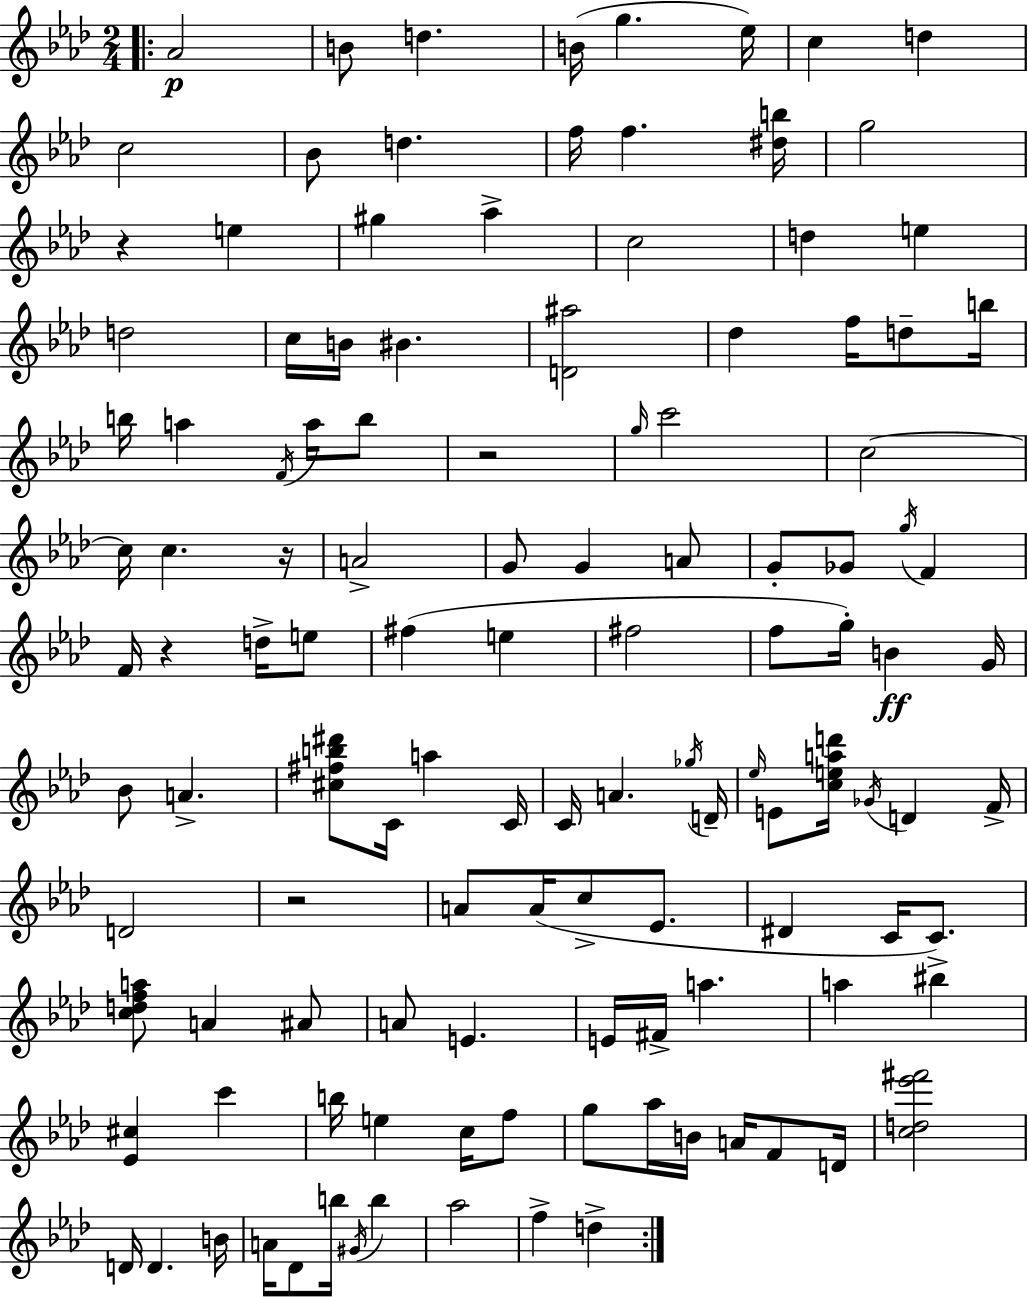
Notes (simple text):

Ab4/h B4/e D5/q. B4/s G5/q. Eb5/s C5/q D5/q C5/h Bb4/e D5/q. F5/s F5/q. [D#5,B5]/s G5/h R/q E5/q G#5/q Ab5/q C5/h D5/q E5/q D5/h C5/s B4/s B#4/q. [D4,A#5]/h Db5/q F5/s D5/e B5/s B5/s A5/q {F4/s} A5/s B5/e R/h {G5/s} C6/h C5/h C5/s C5/q. R/s A4/h G4/e G4/q A4/e G4/e Gb4/e {G5/s} F4/q F4/s R/q D5/s E5/e F#5/q E5/q F#5/h F5/e G5/s B4/q G4/s Bb4/e A4/q. [C#5,F#5,B5,D#6]/e C4/s A5/q C4/s C4/s A4/q. {Gb5/s} D4/s {Eb5/s} E4/e [C5,E5,A5,D6]/s {Gb4/s} D4/q F4/s D4/h R/h A4/e A4/s C5/e Eb4/e. D#4/q C4/s C4/e. [C5,D5,F5,A5]/e A4/q A#4/e A4/e E4/q. E4/s F#4/s A5/q. A5/q B#5/q [Eb4,C#5]/q C6/q B5/s E5/q C5/s F5/e G5/e Ab5/s B4/s A4/s F4/e D4/s [C5,D5,Eb6,F#6]/h D4/s D4/q. B4/s A4/s Db4/e B5/s {G#4/s} B5/q Ab5/h F5/q D5/q